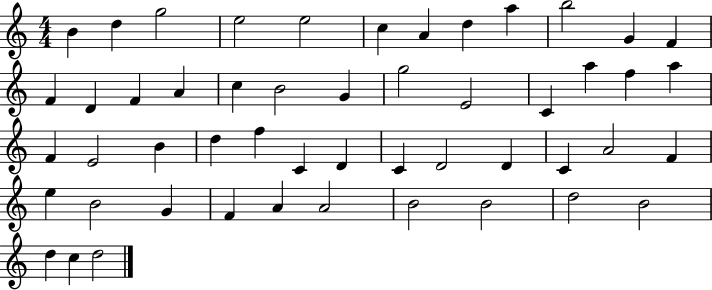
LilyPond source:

{
  \clef treble
  \numericTimeSignature
  \time 4/4
  \key c \major
  b'4 d''4 g''2 | e''2 e''2 | c''4 a'4 d''4 a''4 | b''2 g'4 f'4 | \break f'4 d'4 f'4 a'4 | c''4 b'2 g'4 | g''2 e'2 | c'4 a''4 f''4 a''4 | \break f'4 e'2 b'4 | d''4 f''4 c'4 d'4 | c'4 d'2 d'4 | c'4 a'2 f'4 | \break e''4 b'2 g'4 | f'4 a'4 a'2 | b'2 b'2 | d''2 b'2 | \break d''4 c''4 d''2 | \bar "|."
}